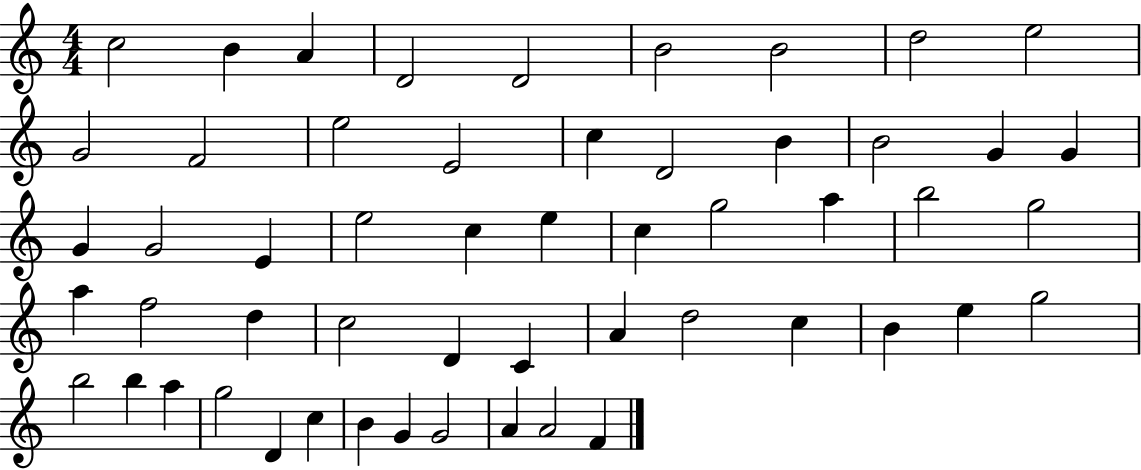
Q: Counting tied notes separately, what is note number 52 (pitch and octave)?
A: A4